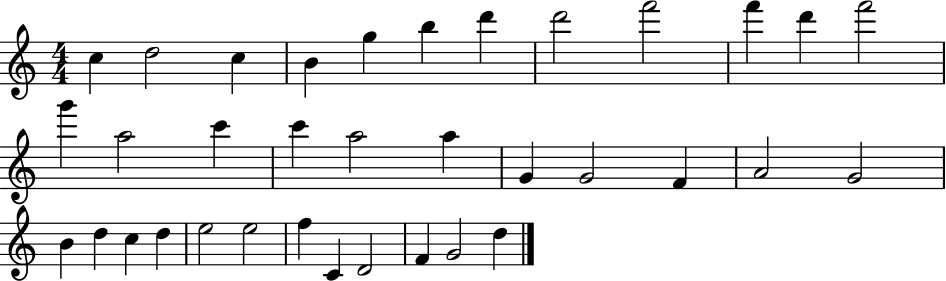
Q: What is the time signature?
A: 4/4